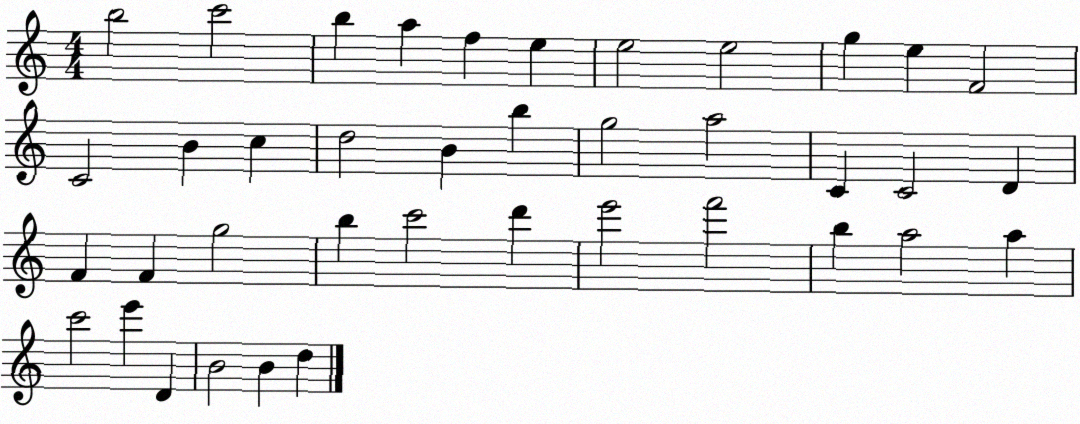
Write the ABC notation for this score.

X:1
T:
M:4/4
L:1/8
K:C
b4 c'4 | b2 a2 f2 e2 | e4 e4 | g2 e2 F4 |
C4 B2 c2 | d4 B2 b2 | g4 a4 | C2 C4 D2 |
F2 F2 g4 | b2 c'4 d'2 | e'4 f'4 | b2 a4 a2 |
c'4 e'2 D2 | B4 B2 d2 |]